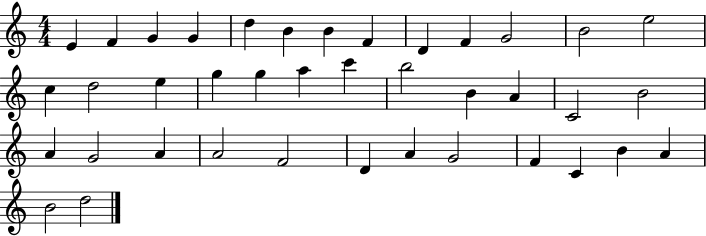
{
  \clef treble
  \numericTimeSignature
  \time 4/4
  \key c \major
  e'4 f'4 g'4 g'4 | d''4 b'4 b'4 f'4 | d'4 f'4 g'2 | b'2 e''2 | \break c''4 d''2 e''4 | g''4 g''4 a''4 c'''4 | b''2 b'4 a'4 | c'2 b'2 | \break a'4 g'2 a'4 | a'2 f'2 | d'4 a'4 g'2 | f'4 c'4 b'4 a'4 | \break b'2 d''2 | \bar "|."
}